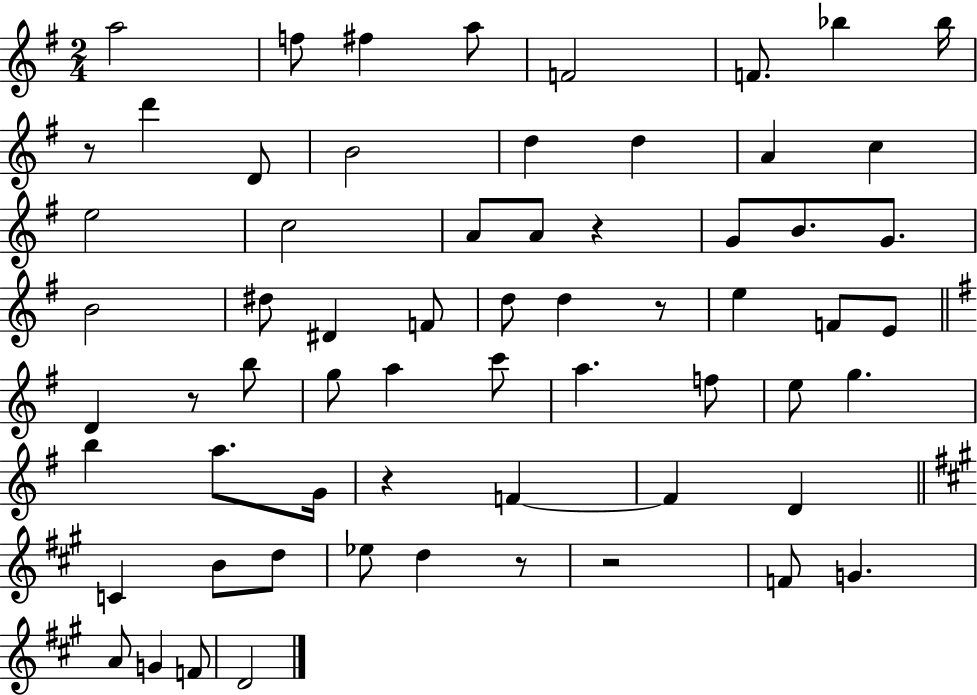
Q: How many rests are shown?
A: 7